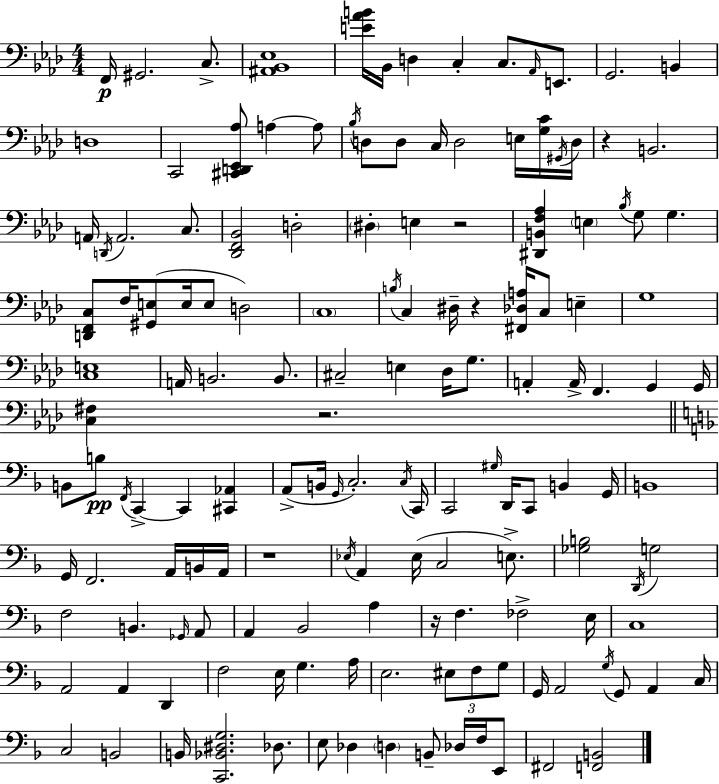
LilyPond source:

{
  \clef bass
  \numericTimeSignature
  \time 4/4
  \key f \minor
  f,16\p gis,2. c8.-> | <ais, bes, ees>1 | <e' aes' b'>16 bes,16 d4 c4-. c8. \grace { aes,16 } e,8. | g,2. b,4 | \break d1 | c,2 <cis, d, ees, aes>8 a4~ a8 | \acciaccatura { bes16 } d8 d8 c16 d2 e16 <g c'>16 \acciaccatura { gis,16 } d16 | r4 b,2. | \break a,16 \acciaccatura { d,16 } a,2. c8. | <des, f, bes,>2 d2-. | \parenthesize dis4-. e4 r2 | <dis, b, f aes>4 \parenthesize e4 \acciaccatura { bes16 } g8 g4. | \break <d, f, c>8 f16 <gis, e>8( e16 e8 d2) | \parenthesize c1 | \acciaccatura { b16 } c4 dis16-- r4 <fis, des a>16 c8 e4-- | g1 | \break <c e>1 | a,16 b,2. b,8. | cis2-- e4 des16 g8. | a,4-. a,16-> f,4. g,4 g,16 | \break <c fis>4 r2. | \bar "||" \break \key f \major b,8 b8\pp \acciaccatura { f,16 } c,4->~ c,4 <cis, aes,>4 | a,8->( b,16 \grace { g,16 } c2.-.) \acciaccatura { c16 } c,16 | c,2 \grace { gis16 } d,16 c,8 b,4 g,16 | b,1 | \break g,16 f,2. a,16 b,16 a,16 | r1 | \acciaccatura { ees16 } a,4 ees16( c2 e8.->) | <ges b>2 \acciaccatura { d,16 } g2 | \break f2 b,4. \grace { ges,16 } a,8 | a,4 bes,2 a4 | r16 f4. fes2-> e16 | c1 | \break a,2 a,4 d,4 | f2 e16 g4. a16 | e2. \tuplet 3/2 { eis8 f8 g8 } | g,16 a,2 \acciaccatura { g16 } g,8 a,4 c16 | \break c2 b,2 | b,16 <c, bes, dis g>2. des8. | e8 des4 \parenthesize d4 b,8-- des16 f16 e,8 | fis,2 <f, b,>2 | \break \bar "|."
}